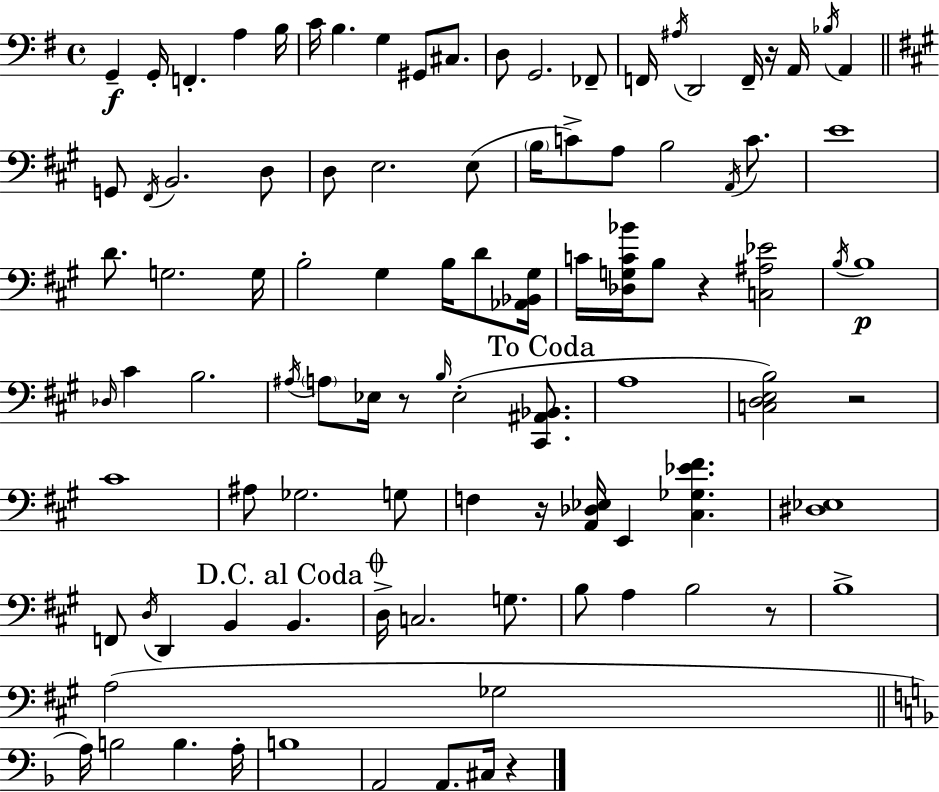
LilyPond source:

{
  \clef bass
  \time 4/4
  \defaultTimeSignature
  \key e \minor
  g,4--\f g,16-. f,4.-. a4 b16 | c'16 b4. g4 gis,8 cis8. | d8 g,2. fes,8-- | f,16 \acciaccatura { ais16 } d,2 f,16-- r16 a,16 \acciaccatura { bes16 } a,4 | \break \bar "||" \break \key a \major g,8 \acciaccatura { fis,16 } b,2. d8 | d8 e2. e8( | \parenthesize b16 c'8->) a8 b2 \acciaccatura { a,16 } c'8. | e'1 | \break d'8. g2. g16 | b2-. gis4 b16 d'8 <aes, bes, gis>16 | c'16 <des g c' bes'>16 b8 r4 <c ais ees'>2 | \acciaccatura { b16 }\p b1 | \break \grace { des16 } cis'4 b2. | \acciaccatura { ais16 } \parenthesize a8 ees16 r8 \grace { b16 }( ees2-. <cis, ais, bes,>8. | \once \override Score.RehearsalMark.break-visibility = #begin-of-line-invisible \once \override Score.RehearsalMark.self-alignment-X = #RIGHT \mark "To Coda" a1 | <c d e b>2) r2 | \break cis'1 | ais8 ges2. g8 | f4 r16 <a, des ees>16 e,4 <cis ges ees' fis'>4. | <dis ees>1 | \break f,8 \acciaccatura { d16 } d,4 b,4 b,4. | \once \override Score.RehearsalMark.break-visibility = #begin-of-line-invisible \once \override Score.RehearsalMark.self-alignment-X = #RIGHT \mark "D.C. al Coda" <>^\markup { \musicglyph "scripts.coda" } d16-> c2. g8. | b8 a4 b2 r8 | b1-> | \break a2( ges2 | \bar "||" \break \key d \minor a16) b2 b4. a16-. | b1 | a,2 a,8. cis16 r4 | \bar "|."
}